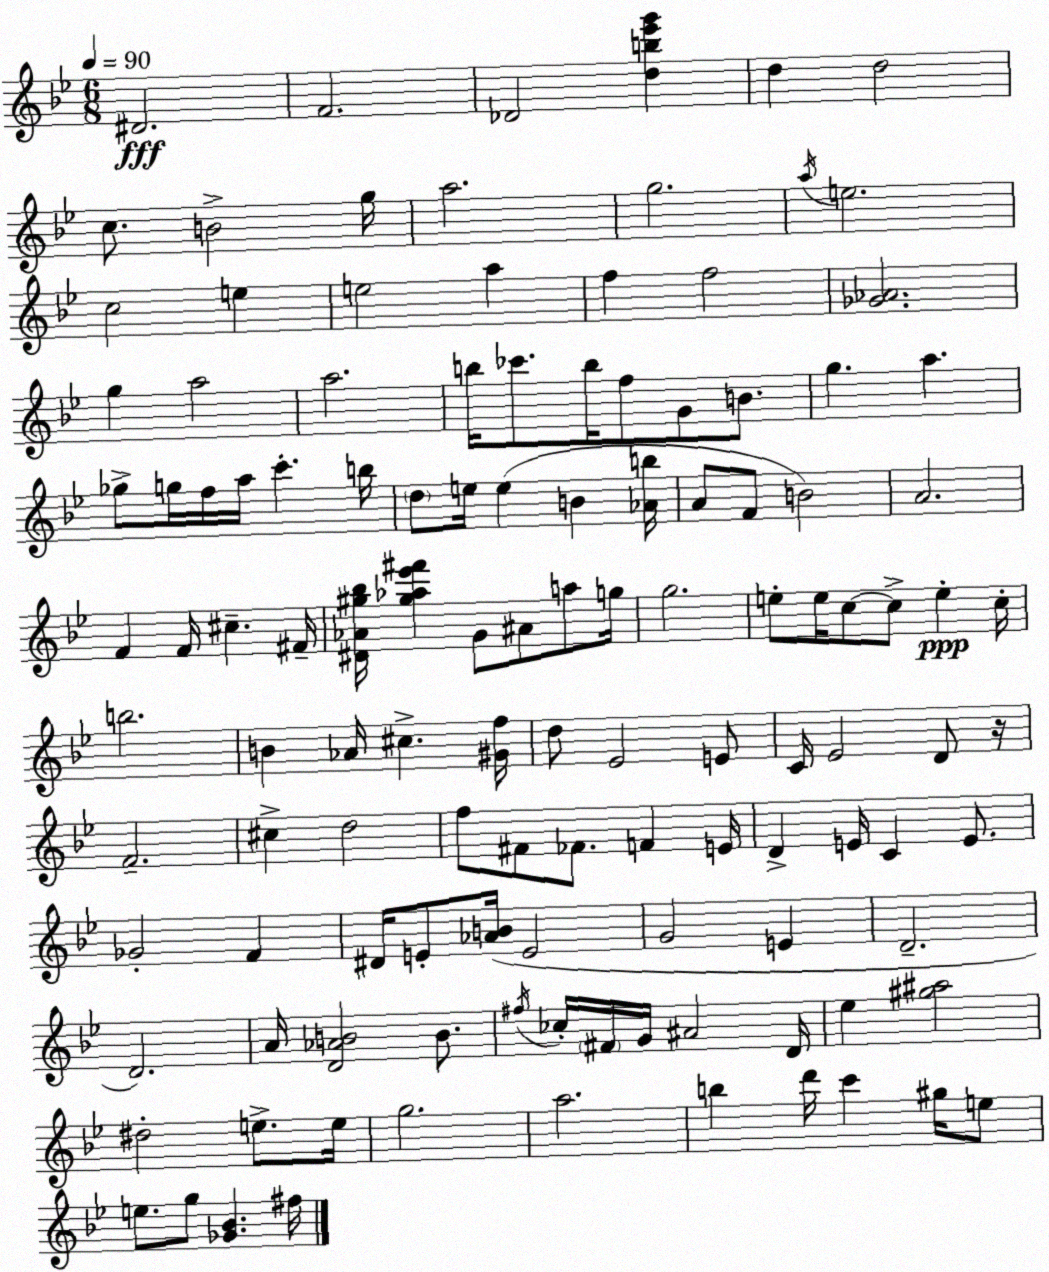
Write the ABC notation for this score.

X:1
T:
M:6/8
L:1/8
Q:1/4=90
K:Bb
!fff!^D6 | F6 | _D4 [=d=be'g']2 | d2 d4 |
c3/2 !accent!=B4 g/2 | a6 | g6 | {/a/2} =e6 |
c4 =e2 | =e4 a2 | f2 f4 | [_G_A]6 |
g2 a4 | a6 | =b/2 _c'3/2 =b/2 f G =B3/2 | g3 a3 |
!accent!_g =g/2 f/2 a/2 .c'3 =b/2 | d =e/2 (=e2 =B2 [_A=b]/2 | A F =B4) | A6 |
F2 F/2 !tenuto!^c3 !tenuto!^F/2 | [^D_A^gb]/2 [^g_ae'^f']2 =G ^A =a =g/2 | g6 | .=e =e/2 c- !accent!c !ppp!.=e2 .c/2 |
=b6 | =B2 _A/2 !accent!^c3 [^Gf]/2 | d E4 =E | C/2 E4 D z/2 |
!tenuto!F6 | !accent!^c2 d4 | f ^F _F3/2 =F2 =E/2 | !accent!D2 =E/2 C2 =E3/2 |
._G4 F2 | ^D/2 .=E ([_A=B]/2 =E4 | G4 =E2 | !tenuto!D6 |
D6) | A/2 [D_A=B]4 =B3/2 | {/^f/2} ._c/2 ^F/2 G/2 ^A4 D/2 | e2 [^g^a]4 |
.^d4 !accent!=e3/2 =e/2 | g6 | a6 | =b2 d'/2 c'2 ^g/2 =e |
=e3/2 g [_GB]3 ^f/2 |]